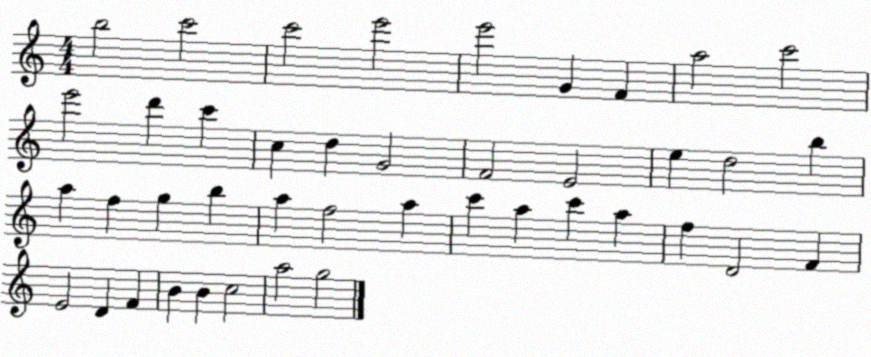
X:1
T:
M:4/4
L:1/8
K:C
b4 c'4 | c'4 e'4 | e'4 G2 F2 | a4 c'4 |
e'4 d'2 c'2 | c2 d2 G4 | F4 E4 | e2 d4 b2 |
a2 f2 g2 b2 | a2 f4 a2 | c'2 a2 c'2 a2 | f2 D4 F2 |
E4 D2 F2 | B2 B2 c4 | a4 g4 |]